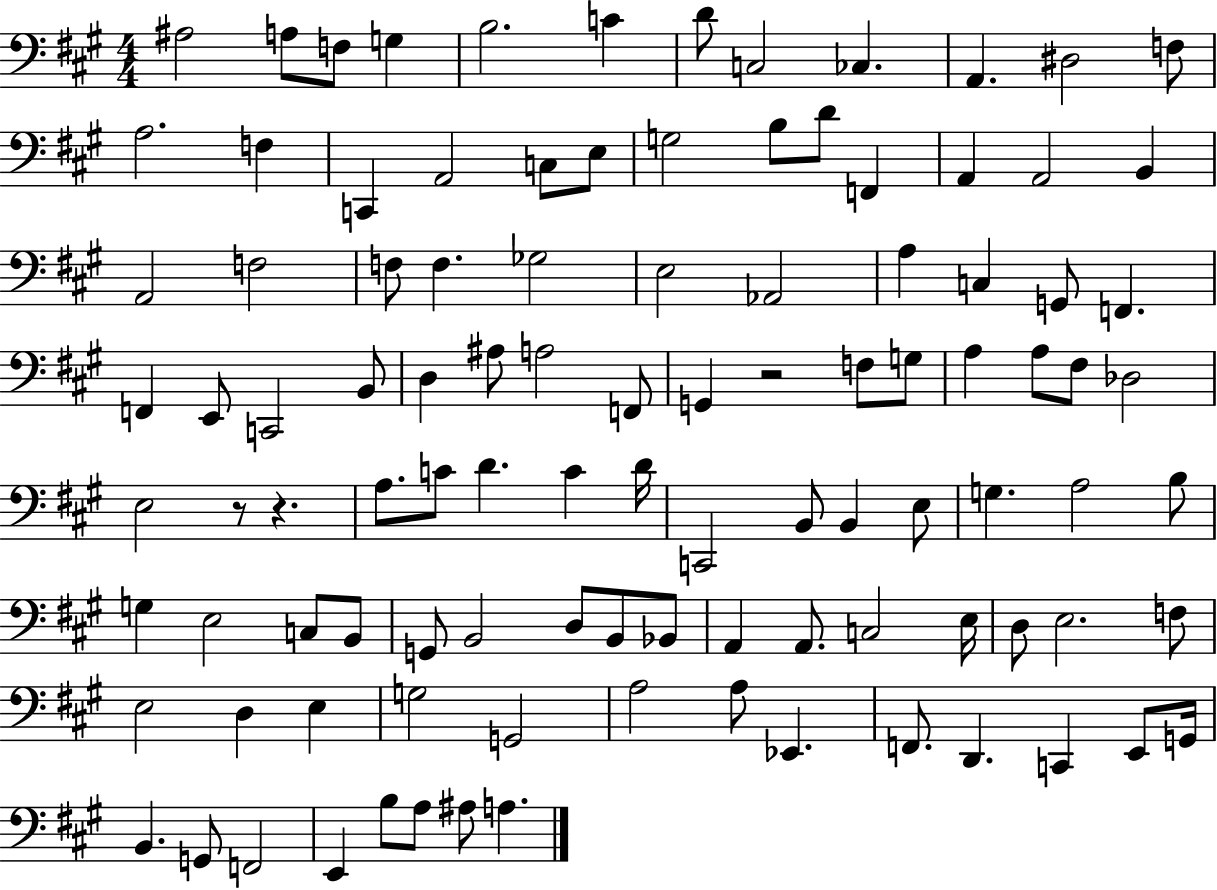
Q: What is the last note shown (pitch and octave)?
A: A3